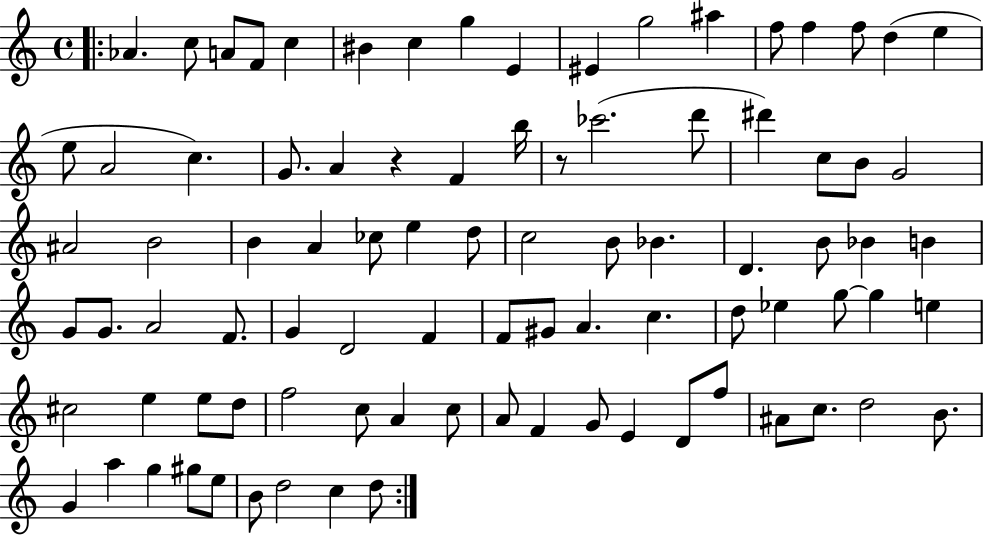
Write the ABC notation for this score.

X:1
T:
M:C
L:1/8
K:C
|: _A3 c =A F c2 | ^B2 c2 g2 E2 | ^E2 g4 ^a2 | f f2 f (d2 e2 |
e A4 c3) | G3/2 A2 z2 F2 b/2 | z (_c'6 d' | ^d'2) c B G4 |
^A4 B4 | B2 A2 _c e2 d | c4 B _B3 | D3 B _B2 =B2 |
G G3/2 A4 F3/2 | G2 D4 F2 | F ^G A3 c3 | d _e2 g- g2 =e2 |
^c4 e2 e d | f4 c A2 c | A F2 G E2 D f | ^A c3/2 d4 B3/2 |
G2 a2 g2 ^g e | B d4 c2 d :|